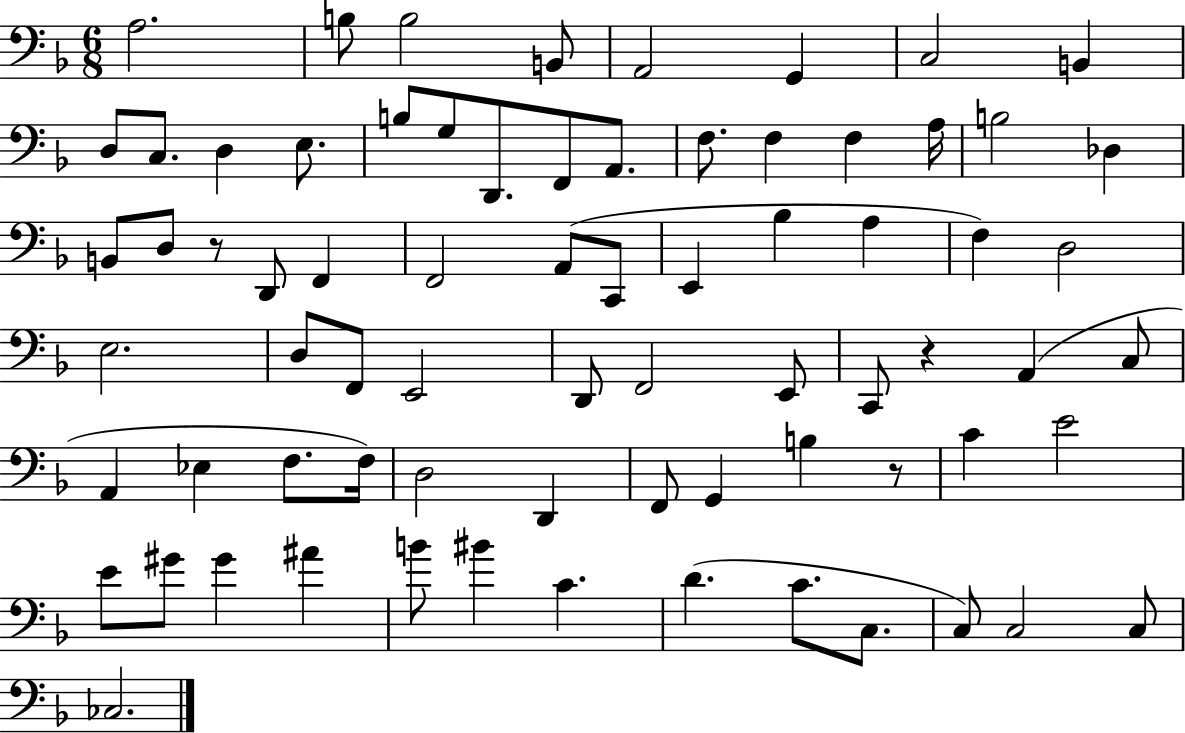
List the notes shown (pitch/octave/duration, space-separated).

A3/h. B3/e B3/h B2/e A2/h G2/q C3/h B2/q D3/e C3/e. D3/q E3/e. B3/e G3/e D2/e. F2/e A2/e. F3/e. F3/q F3/q A3/s B3/h Db3/q B2/e D3/e R/e D2/e F2/q F2/h A2/e C2/e E2/q Bb3/q A3/q F3/q D3/h E3/h. D3/e F2/e E2/h D2/e F2/h E2/e C2/e R/q A2/q C3/e A2/q Eb3/q F3/e. F3/s D3/h D2/q F2/e G2/q B3/q R/e C4/q E4/h E4/e G#4/e G#4/q A#4/q B4/e B#4/q C4/q. D4/q. C4/e. C3/e. C3/e C3/h C3/e Cb3/h.